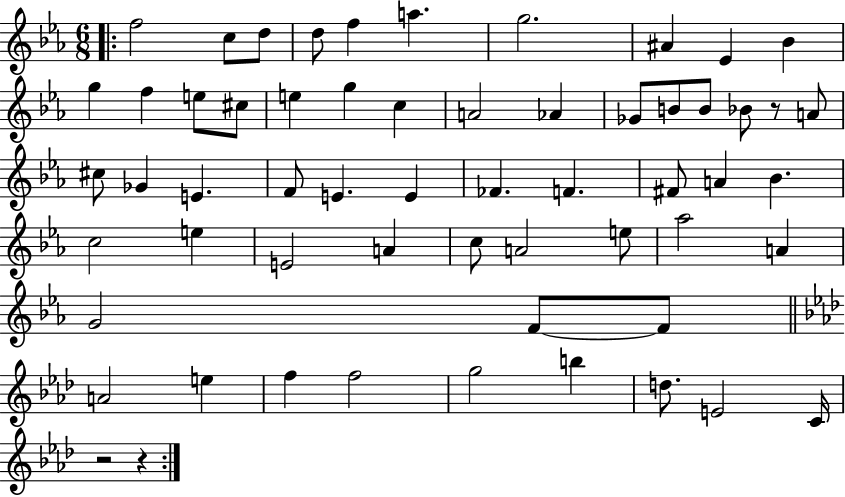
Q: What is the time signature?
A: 6/8